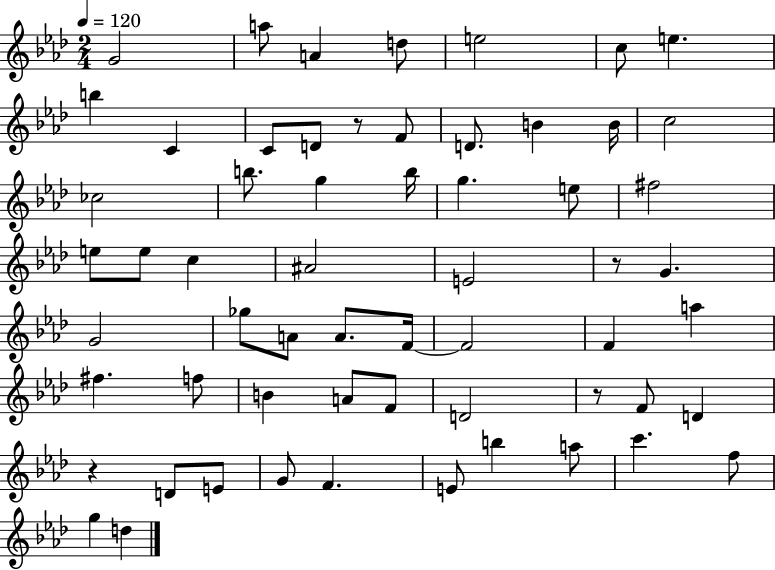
{
  \clef treble
  \numericTimeSignature
  \time 2/4
  \key aes \major
  \tempo 4 = 120
  g'2 | a''8 a'4 d''8 | e''2 | c''8 e''4. | \break b''4 c'4 | c'8 d'8 r8 f'8 | d'8. b'4 b'16 | c''2 | \break ces''2 | b''8. g''4 b''16 | g''4. e''8 | fis''2 | \break e''8 e''8 c''4 | ais'2 | e'2 | r8 g'4. | \break g'2 | ges''8 a'8 a'8. f'16~ | f'2 | f'4 a''4 | \break fis''4. f''8 | b'4 a'8 f'8 | d'2 | r8 f'8 d'4 | \break r4 d'8 e'8 | g'8 f'4. | e'8 b''4 a''8 | c'''4. f''8 | \break g''4 d''4 | \bar "|."
}